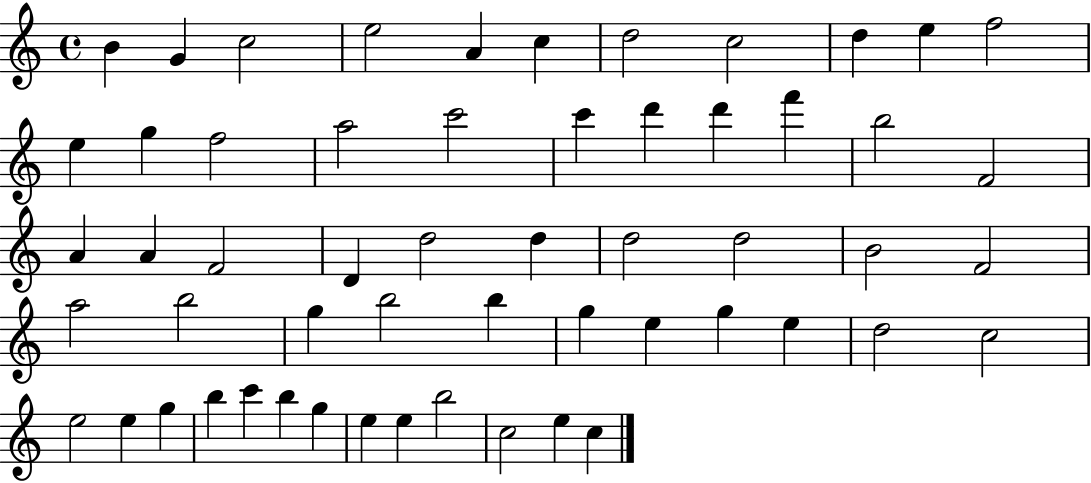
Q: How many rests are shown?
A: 0